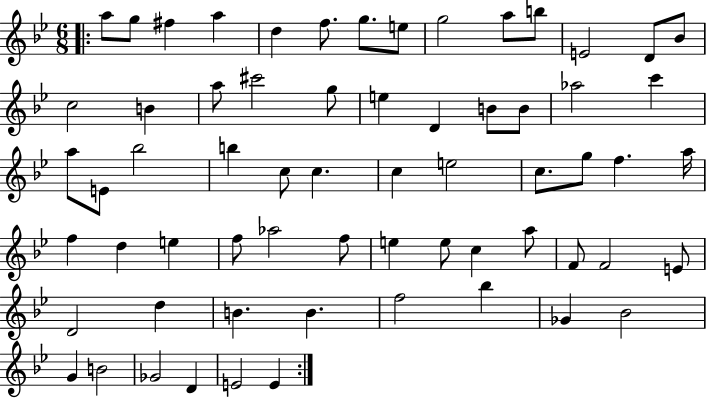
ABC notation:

X:1
T:
M:6/8
L:1/8
K:Bb
|: a g ^f2 a2 | d2 f3/2 g3/2 =e | g4 a =b | =E4 D B |
c4 =B2 | a ^c'4 g | =e2 D2 =B =B | _a4 c'2 |
a =E b4 | =b2 c c3 | c2 =e4 | c3/2 g f3 a/2 |
f2 d2 =e2 | f _a4 f | =e2 =e c2 a | F F4 =E |
D4 d2 | =B3 =B3 | f4 b2 | _G2 B4 |
G2 =B4 | _G4 D2 | =E4 =E2 :|